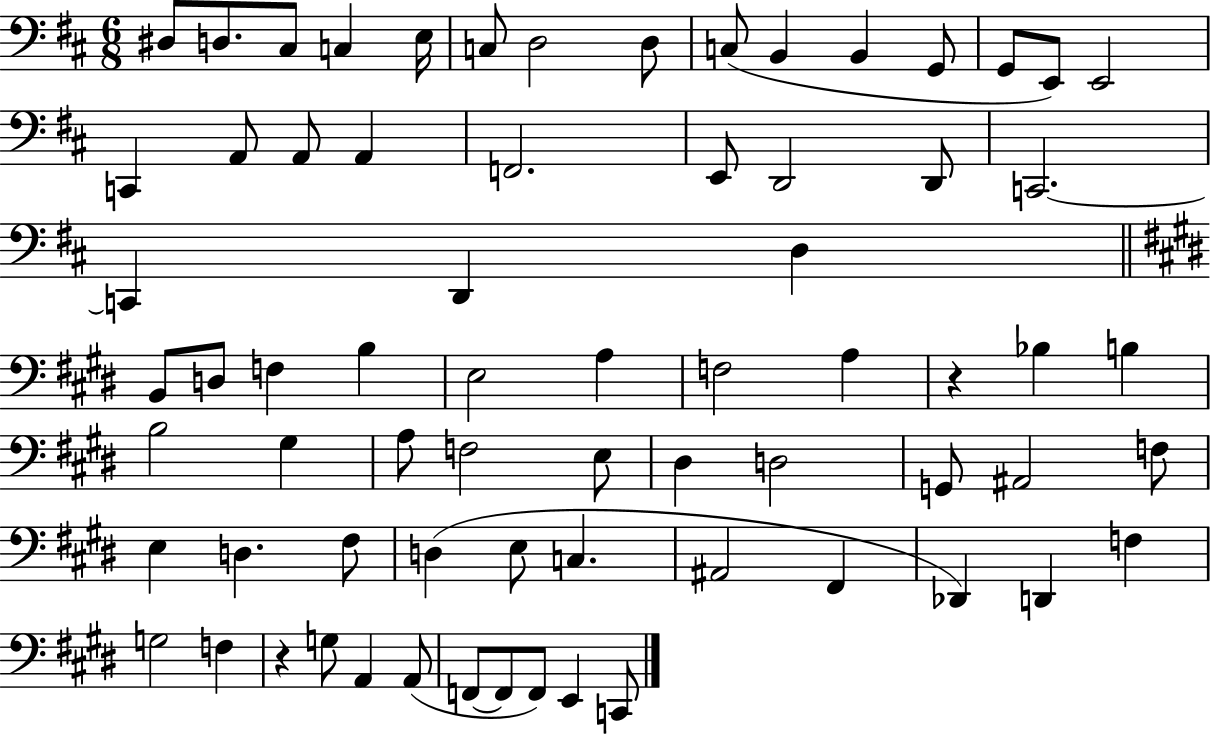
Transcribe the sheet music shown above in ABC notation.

X:1
T:
M:6/8
L:1/8
K:D clef=bass
^D, =D,3/2 C, =C,2 E,/2 | =C, D,4 D, | (=C, B,,2 B,,2 G,, | G,, E,,) E,,4 |
=C,,2 A,, A,, A,,2 | =F,,6 | E,, D,,4 D,, | =C,,6- |
=C,,2 D,,2 D,2 ||
K:E clef=bass
B,, =D, =F,2 B,2 | E,4 A,2 | =F,4 A,2 | z2 _B,2 =B,2 |
B,4 G,2 | A, =F,4 E, | D,2 =D,4 | =G,, ^A,,4 =F, |
E,2 =D,3 F, | (=D,2 E, =C,3 | ^A,,4 F,,2 | _D,,2) =D,,2 =F,2 |
=G,4 =F,2 | z2 =G, A,,2 (A,, | =F,,- =F,, =F,,) E,,2 =C,, |]